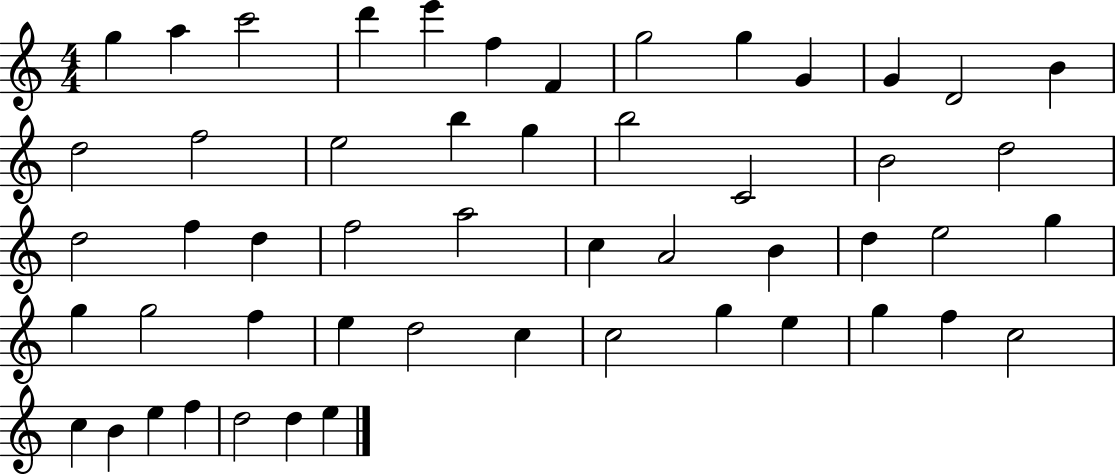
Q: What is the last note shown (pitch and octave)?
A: E5